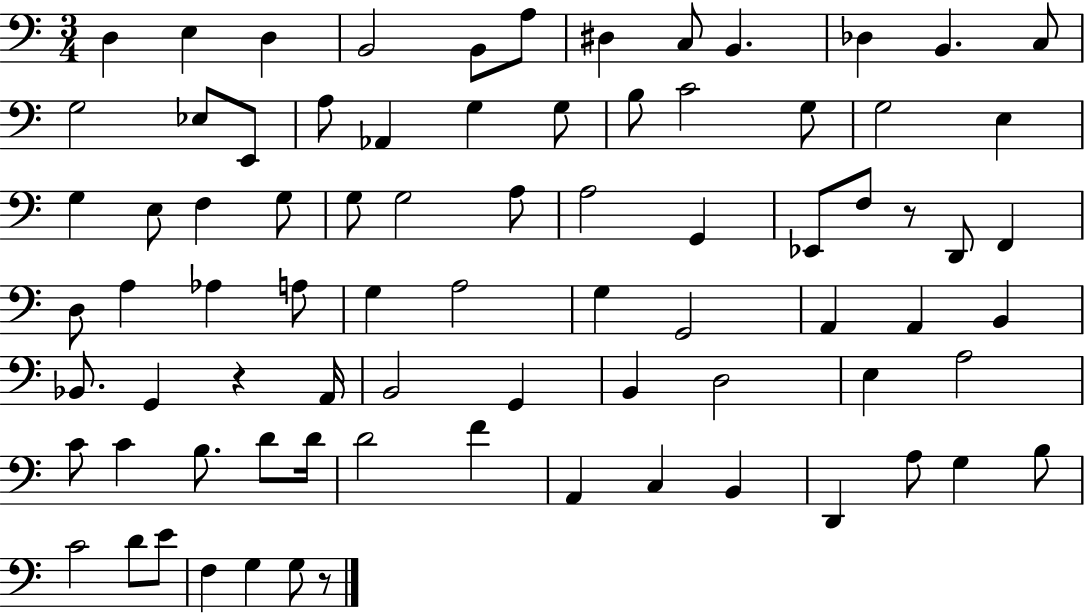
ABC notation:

X:1
T:
M:3/4
L:1/8
K:C clef=bass
D,2 E,2 D,2 | B,,4 B,, A, | ^D,2 C, B,,3 | _D,2 B,,3 C, |
G,4 _E, =E,, | A, _A,,2 G,2 G, | B, C4 G, | G,4 E,2 |
G,2 E, F,2 G, | G, G,4 A, | A,4 G,,2 | _E,, F, z D,, F,,2 |
D, A,2 _A,2 =A, | G,2 A,4 | G,2 G,,4 | A,,2 A,,2 B,,2 |
_B,,3/2 G,,2 z2 A,,/2 | B,,4 G,,2 | B,,2 D,4 | E,2 A,4 |
C C2 B,3/2 D D/2 | D4 F2 | A,,2 C,2 B,,2 | D,,2 A, G,2 B, |
C4 D E | F,2 G,2 G, z |]